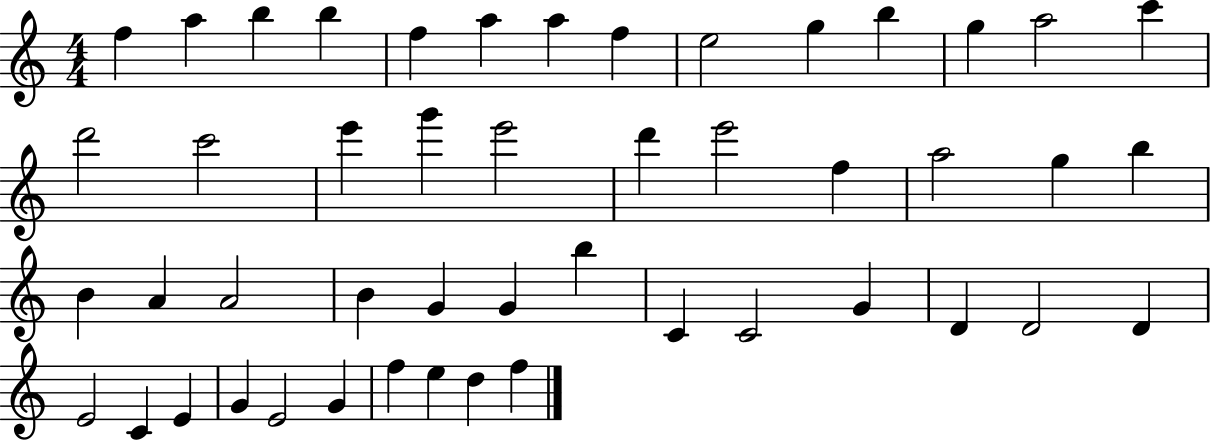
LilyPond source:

{
  \clef treble
  \numericTimeSignature
  \time 4/4
  \key c \major
  f''4 a''4 b''4 b''4 | f''4 a''4 a''4 f''4 | e''2 g''4 b''4 | g''4 a''2 c'''4 | \break d'''2 c'''2 | e'''4 g'''4 e'''2 | d'''4 e'''2 f''4 | a''2 g''4 b''4 | \break b'4 a'4 a'2 | b'4 g'4 g'4 b''4 | c'4 c'2 g'4 | d'4 d'2 d'4 | \break e'2 c'4 e'4 | g'4 e'2 g'4 | f''4 e''4 d''4 f''4 | \bar "|."
}